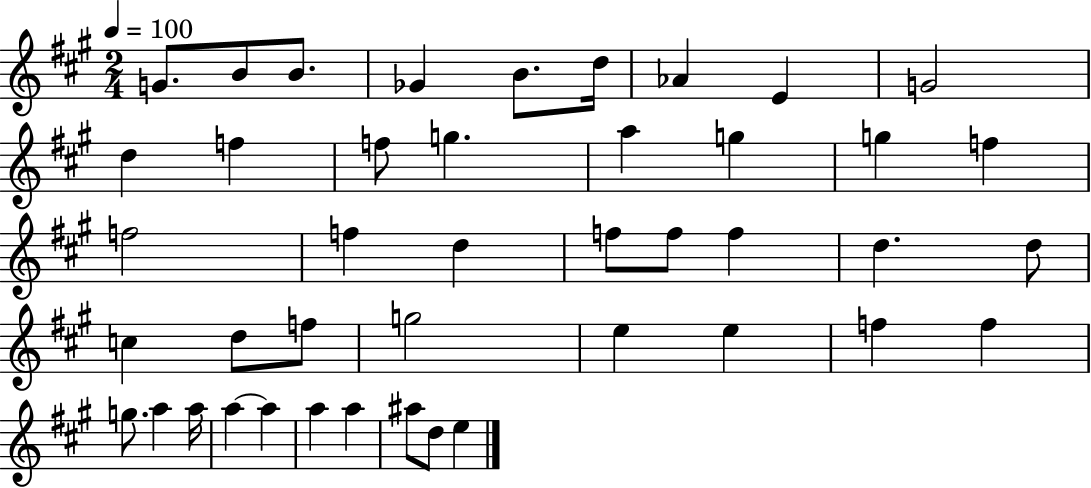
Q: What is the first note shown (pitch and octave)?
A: G4